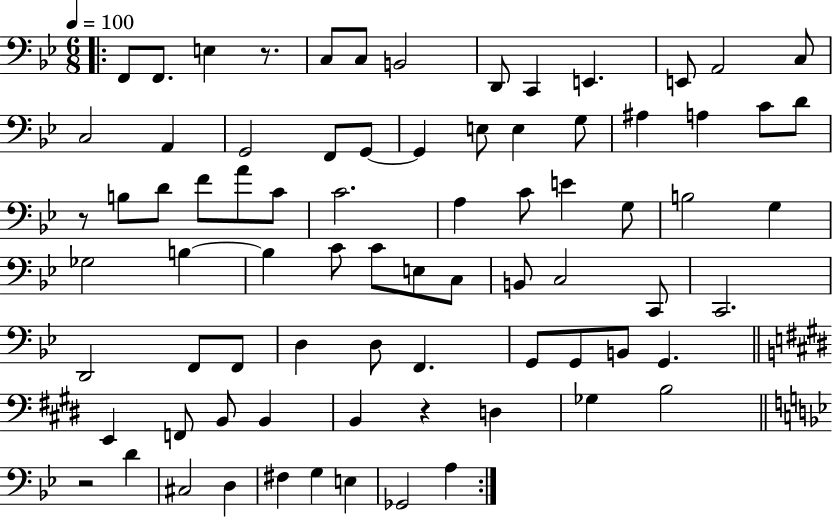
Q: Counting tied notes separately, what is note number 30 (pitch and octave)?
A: C4